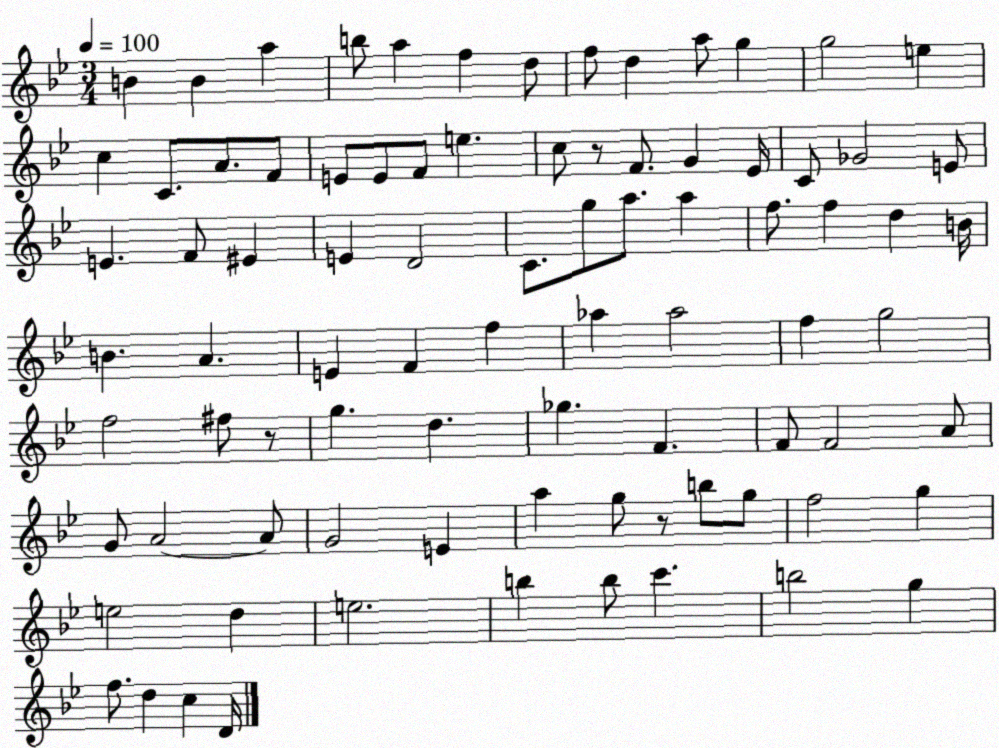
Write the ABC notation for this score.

X:1
T:
M:3/4
L:1/8
Q:1/4=100
K:Bb
=B2 =B2 a2 | =b a2 f2 d | f d2 a g2 | g4 =e2 |
c2 C3/2 A3/2 F | =E =E F =e3 | c z F3/2 G2 E/2 | C _G4 =E |
=E3 F ^E2 | =E2 D4 | C3/2 g a3/2 a2 | f3/2 f2 d2 =B/2 |
=B3 A3 | =E2 F2 f2 | _a2 _a4 | f2 g4 |
f4 ^f z | g3 d3 | _g3 F3 | F F4 A |
G A4- A | G4 =E2 | a2 g z =b g | f4 g2 |
=e4 d2 | =e6 | =b2 =b c'3 | =b4 g2 |
f3/2 d2 c2 D/2 |]